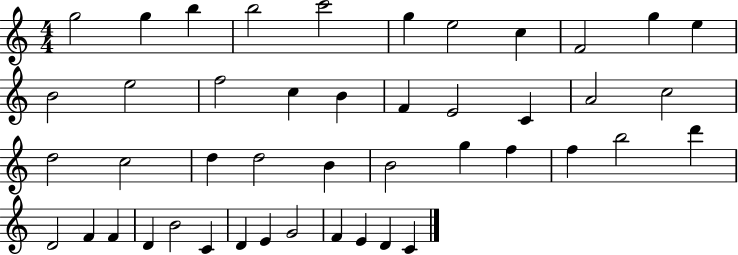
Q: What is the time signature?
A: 4/4